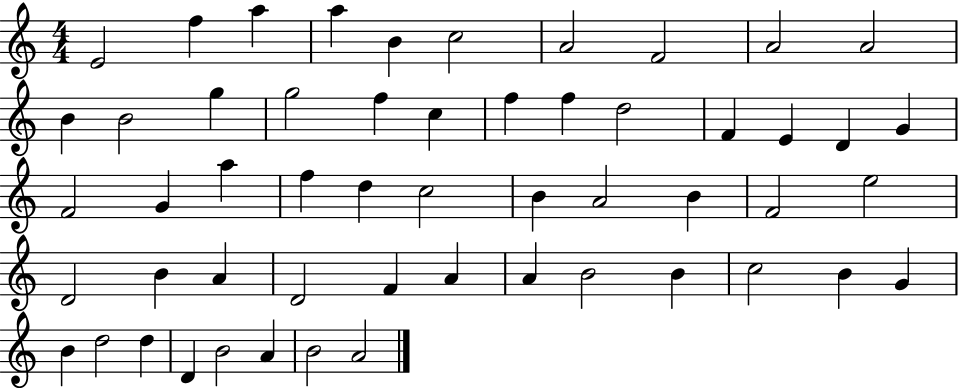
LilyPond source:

{
  \clef treble
  \numericTimeSignature
  \time 4/4
  \key c \major
  e'2 f''4 a''4 | a''4 b'4 c''2 | a'2 f'2 | a'2 a'2 | \break b'4 b'2 g''4 | g''2 f''4 c''4 | f''4 f''4 d''2 | f'4 e'4 d'4 g'4 | \break f'2 g'4 a''4 | f''4 d''4 c''2 | b'4 a'2 b'4 | f'2 e''2 | \break d'2 b'4 a'4 | d'2 f'4 a'4 | a'4 b'2 b'4 | c''2 b'4 g'4 | \break b'4 d''2 d''4 | d'4 b'2 a'4 | b'2 a'2 | \bar "|."
}